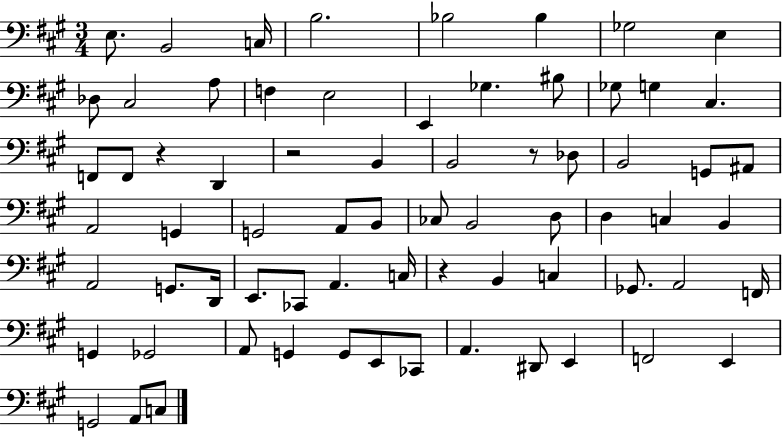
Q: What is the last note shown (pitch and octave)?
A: C3